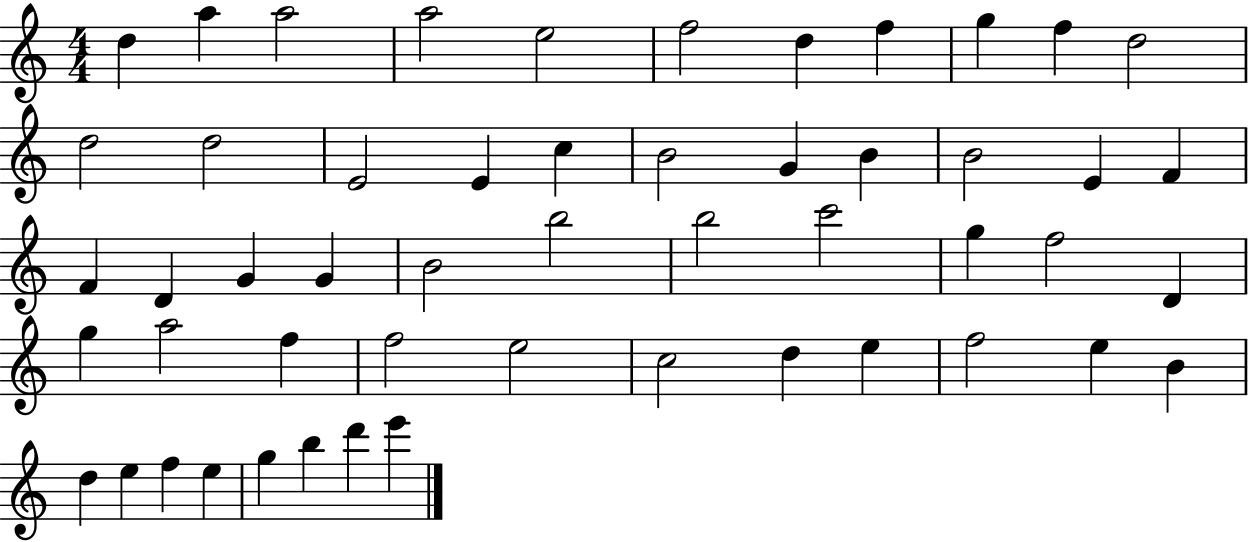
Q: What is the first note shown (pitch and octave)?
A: D5